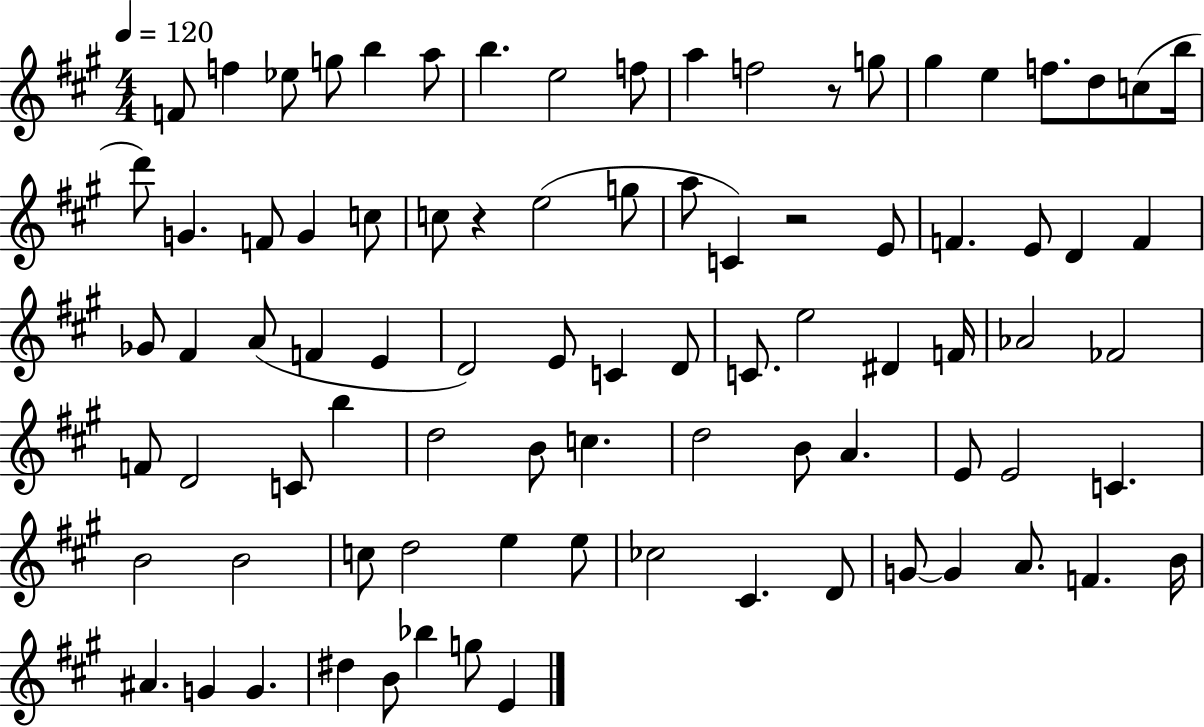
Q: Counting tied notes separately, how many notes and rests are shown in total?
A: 86